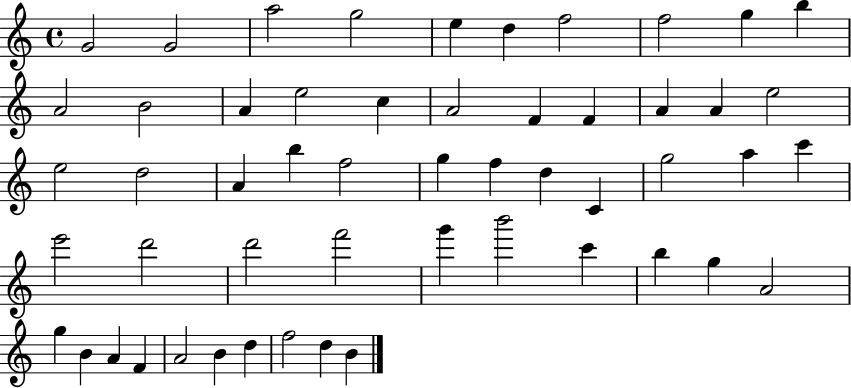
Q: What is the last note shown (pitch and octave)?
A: B4